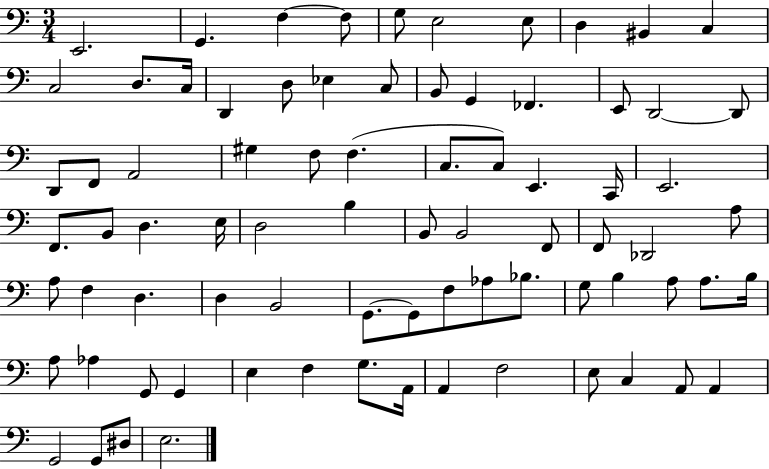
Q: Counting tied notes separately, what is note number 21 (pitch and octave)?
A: E2